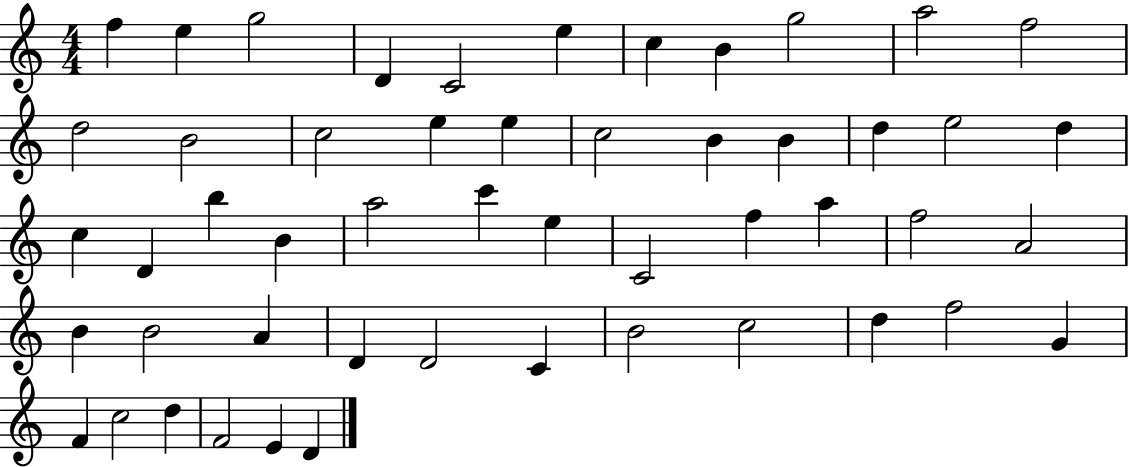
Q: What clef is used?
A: treble